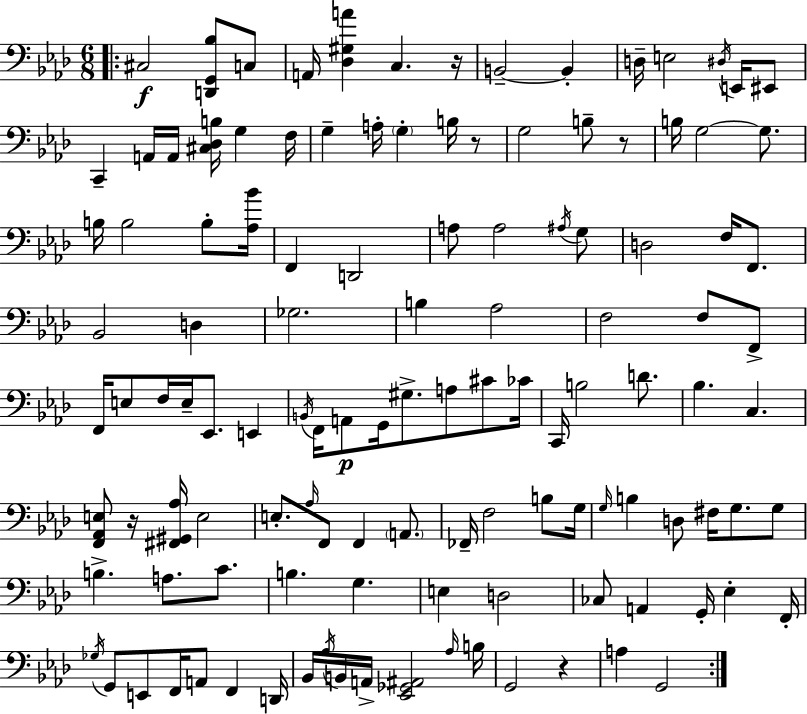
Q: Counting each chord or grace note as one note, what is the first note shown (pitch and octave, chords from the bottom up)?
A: C#3